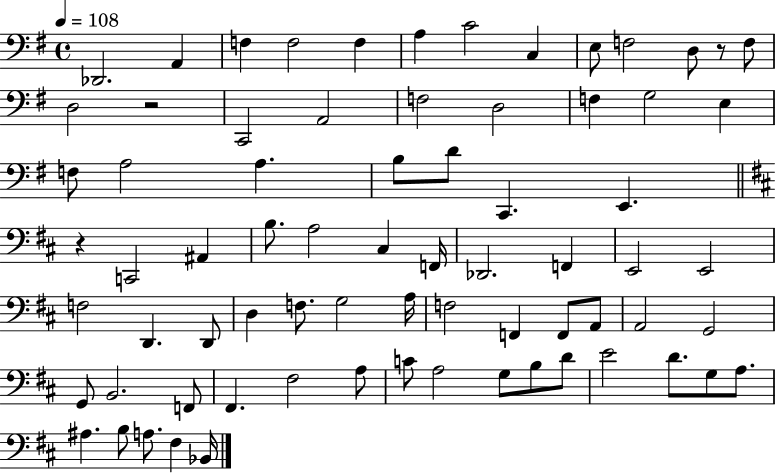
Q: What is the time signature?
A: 4/4